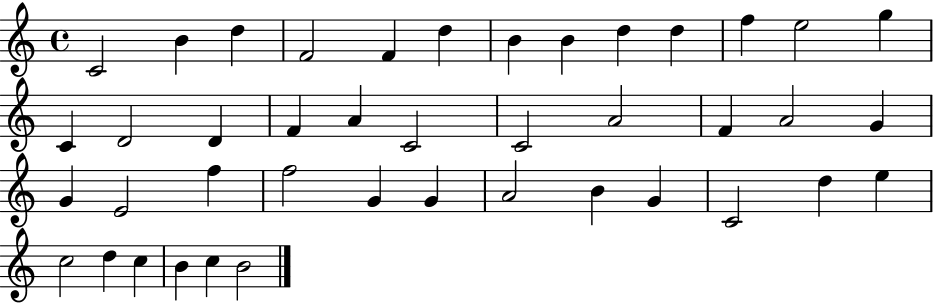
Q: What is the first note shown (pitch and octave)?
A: C4